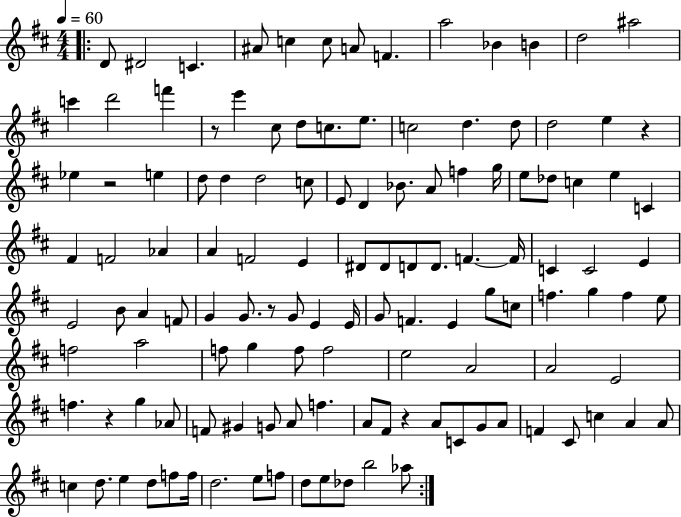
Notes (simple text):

D4/e D#4/h C4/q. A#4/e C5/q C5/e A4/e F4/q. A5/h Bb4/q B4/q D5/h A#5/h C6/q D6/h F6/q R/e E6/q C#5/e D5/e C5/e. E5/e. C5/h D5/q. D5/e D5/h E5/q R/q Eb5/q R/h E5/q D5/e D5/q D5/h C5/e E4/e D4/q Bb4/e. A4/e F5/q G5/s E5/e Db5/e C5/q E5/q C4/q F#4/q F4/h Ab4/q A4/q F4/h E4/q D#4/e D#4/e D4/e D4/e. F4/q. F4/s C4/q C4/h E4/q E4/h B4/e A4/q F4/e G4/q G4/e. R/e G4/e E4/q E4/s G4/e F4/q. E4/q G5/e C5/e F5/q. G5/q F5/q E5/e F5/h A5/h F5/e G5/q F5/e F5/h E5/h A4/h A4/h E4/h F5/q. R/q G5/q Ab4/e F4/e G#4/q G4/e A4/e F5/q. A4/e F#4/e R/q A4/e C4/e G4/e A4/e F4/q C#4/e C5/q A4/q A4/e C5/q D5/e. E5/q D5/e F5/e F5/s D5/h. E5/e F5/e D5/e E5/e Db5/e B5/h Ab5/e